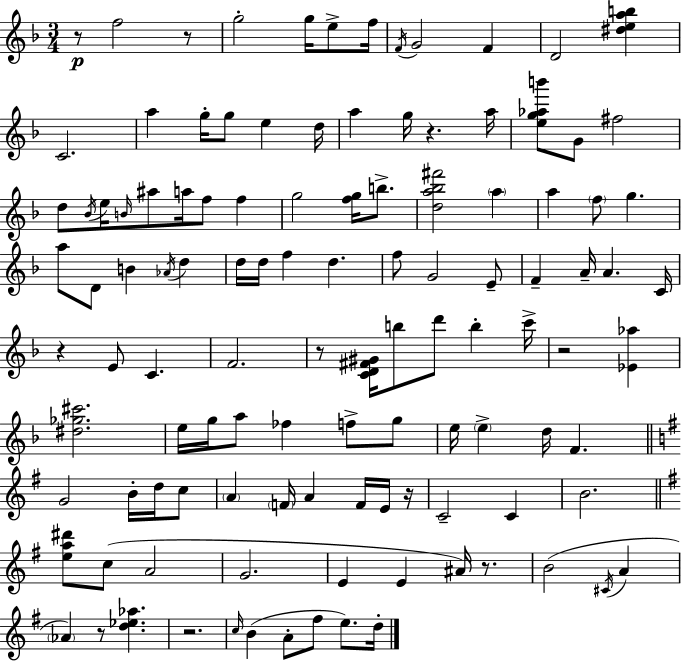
R/e F5/h R/e G5/h G5/s E5/e F5/s {F4/s} G4/h F4/q D4/h [D#5,E5,A5,B5]/q C4/h. A5/q G5/s G5/e E5/q D5/s A5/q G5/s R/q. A5/s [E5,G5,Ab5,B6]/e G4/e F#5/h D5/e {Bb4/s} E5/s {B4/s} A#5/e A5/s F5/e F5/q G5/h [F5,G5]/s B5/e. [D5,A5,Bb5,F#6]/h A5/q A5/q F5/e G5/q. A5/e D4/e B4/q {Ab4/s} D5/q D5/s D5/s F5/q D5/q. F5/e G4/h E4/e F4/q A4/s A4/q. C4/s R/q E4/e C4/q. F4/h. R/e [C4,D4,F#4,G#4]/s B5/e D6/e B5/q C6/s R/h [Eb4,Ab5]/q [D#5,Gb5,C#6]/h. E5/s G5/s A5/e Fb5/q F5/e G5/e E5/s E5/q D5/s F4/q. G4/h B4/s D5/s C5/e A4/q F4/s A4/q F4/s E4/s R/s C4/h C4/q B4/h. [E5,A5,D#6]/e C5/e A4/h G4/h. E4/q E4/q A#4/s R/e. B4/h {C#4/s} A4/q Ab4/q R/e [D5,Eb5,Ab5]/q. R/h. {C5/s} B4/q A4/e F#5/e E5/e. D5/s